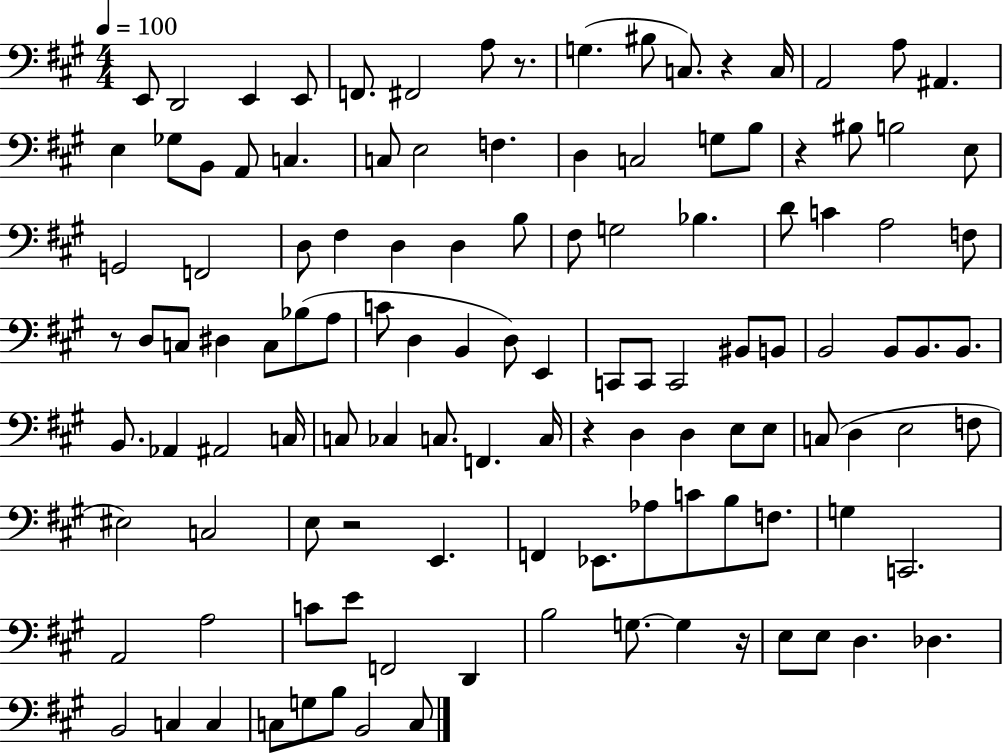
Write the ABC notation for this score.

X:1
T:
M:4/4
L:1/8
Q:1/4=100
K:A clef=bass
E,, D,,4 E,,2 E,, | =F,,3/2 ^F,,4 A, z3/2 | (=G,3 ^B, =C,3/2) z2 =C,/2 | A,,4 A, ^A,,3 |
E,2 _G, B,, A,, =C,3 | =C, E,4 =F,3 | D,2 =C,4 =G, B, | z2 ^B, =B,4 E, |
=G,,4 =F,,4 | D, F,2 D,2 D,2 B, | F, =G,4 _B,3 | D =C2 A,4 =F, |
z D, =C, ^D,2 =C, (_B, A, | =C D,2 B,,2 D,) E,,2 | =C,, =C,, =C,,4 ^B,, =B,, | B,,4 B,, B,,3/2 B,,3/2 |
B,,3/2 _A,,2 ^A,,4 =C,/2 | =C, _C,2 =C,3/2 =F,,3 =C,/2 | z2 D,2 D,2 E, E, | (=C, D,2 E,4 =F, |
^E,4) =C,4 | E, z4 E,,3 | =F,,2 _E,,3/2 _A, =C B, =F,3/2 | =G,2 =C,,6 |
A,,4 A,4 | =C E =F,,4 D,,2 | B,4 =G,3/2- =G,2 z/2 | E, E, D,3 _D,3 |
B,,4 =C,2 =C,2 | =C, =G, B, B,,4 =C, |]